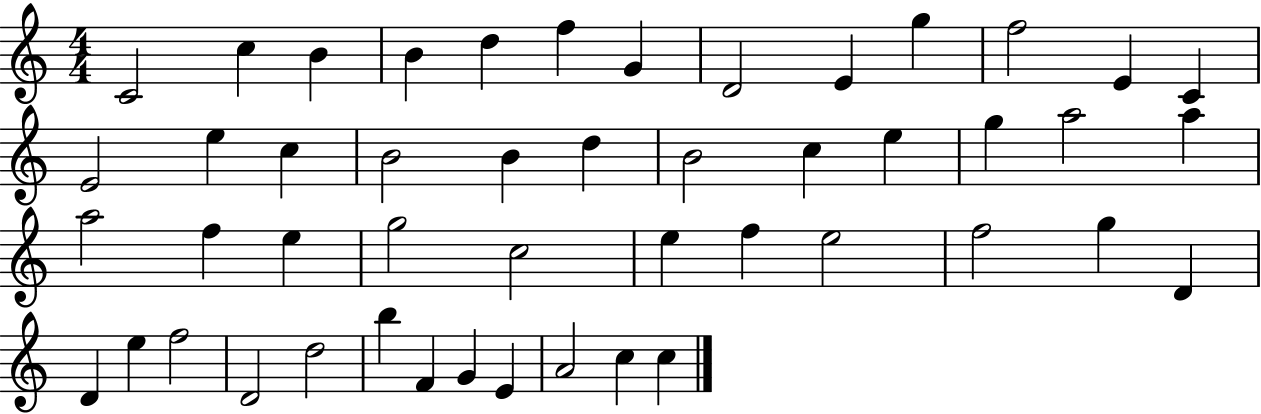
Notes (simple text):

C4/h C5/q B4/q B4/q D5/q F5/q G4/q D4/h E4/q G5/q F5/h E4/q C4/q E4/h E5/q C5/q B4/h B4/q D5/q B4/h C5/q E5/q G5/q A5/h A5/q A5/h F5/q E5/q G5/h C5/h E5/q F5/q E5/h F5/h G5/q D4/q D4/q E5/q F5/h D4/h D5/h B5/q F4/q G4/q E4/q A4/h C5/q C5/q